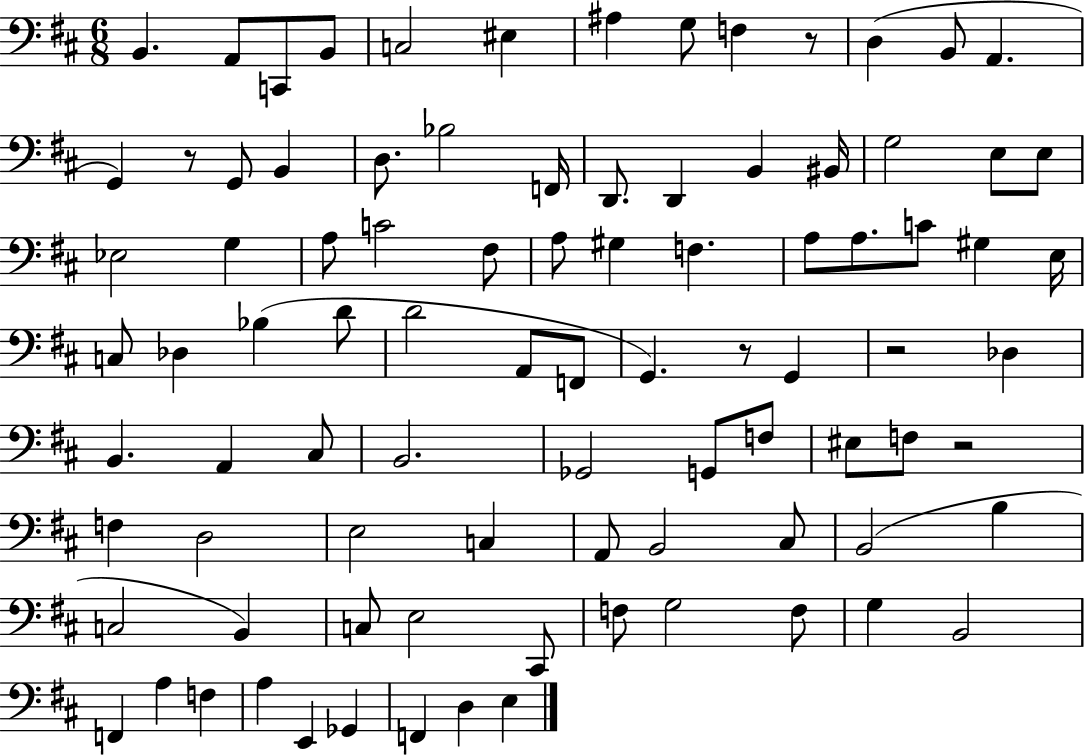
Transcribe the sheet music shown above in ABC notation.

X:1
T:
M:6/8
L:1/8
K:D clef=bass
B,,3 A,, =C,, B,, | =C,4 ^E,2 | ^A,2 G, =F,2 z | (D,2 B,, A,,3 |
G,,2) z G,, B,,2 | D,3/2 _B,4 =F,,/2 | D,,3/2 D,,2 B,,2 ^B,,/2 | G,4 E, E, |
_E,4 G,2 | A, =C4 F, | A, ^G,2 =F,3 | A, A,3/2 =C ^G,2 E,/2 |
=C, _D,2 (_B,2 =D | D4 A,, =F,, | G,,3) z G,,2 | z4 _D,2 |
B,,3 A,,2 C, | B,,6 | _G,,4 =G,, =F, | ^E, =F, z4 |
=F,2 D,4 | E,4 =C,2 | A,, B,,4 C, | (B,,4 B,2 |
=C,4 B,,2) | =C, E,4 ^C,, | =F, G,4 =F, | G,2 B,,4 |
=F,,2 A,2 =F,2 | A,2 E,,2 _G,,2 | =F,,2 D,2 E,2 |]